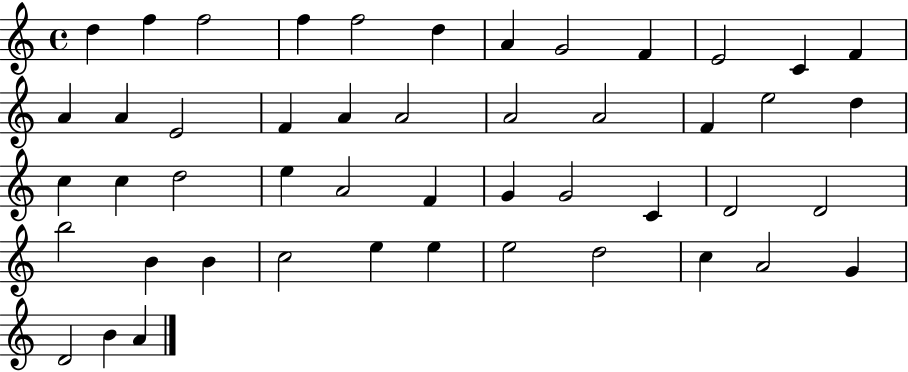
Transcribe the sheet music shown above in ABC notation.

X:1
T:
M:C
L:1/8
K:C
d2 f2 f4 | f2 f4 d2 | A2 G4 F2 | E4 C2 F2 |
A2 A2 E4 | F2 A2 A4 | A4 A4 | F2 e4 d2 |
c2 c2 d4 | e2 A4 F2 | G2 G4 C2 | D4 D4 |
b4 B2 B2 | c4 e2 e2 | e4 d4 | c2 A4 G2 |
D4 B2 A2 |]